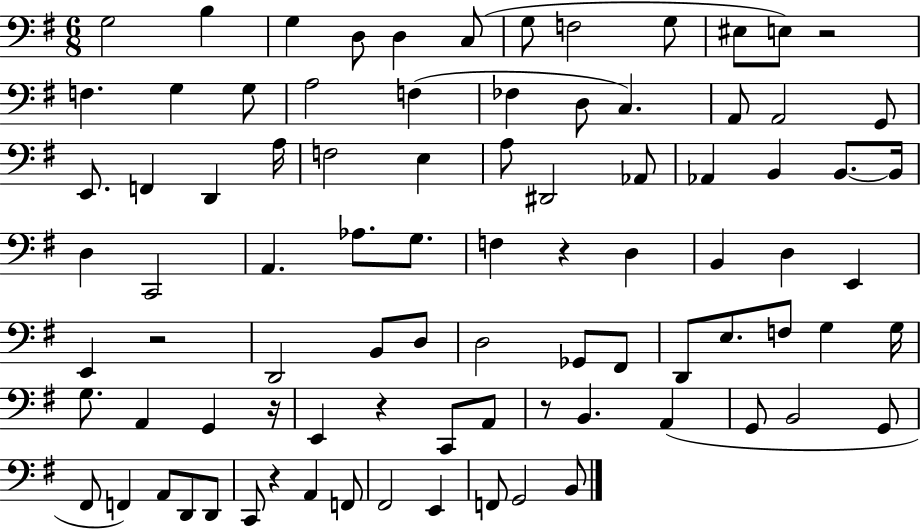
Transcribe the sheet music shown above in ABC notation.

X:1
T:
M:6/8
L:1/8
K:G clef=bass
G,4 B,2 | G,2 D, D,2 (C, | G, =F,4 G, | ^E, =E,) z4 |
=F,3 G,2 G, | A,4 (=F,2 | _F,2 D, C,3) | A,, A,,4 G,, |
E,,3/2 =F,,2 D,,2 A,/2 | =F,4 E,2 | A, ^D,,4 _A,, | _A,,2 B,,2 B,,3/2- B,,/2 |
D,2 C,,4 | A,,3 _A,3/2 G,3/2 | =F,2 z2 D,2 | B,,2 D,2 E,,2 |
E,,2 z4 | D,,4 B,, D, | D,4 _G,, F,, | D,, E,3/2 =F, G,2 G,/2 |
G,3/2 A,,2 G,,2 z/2 | E,,2 z2 C,, A,, | z B,,3 (A,,2 | G,, B,,4 G,, |
F,, =F,,2) A,, D,, D,, | C,, z2 A,,2 =F,, | F,,4 E,,2 | =F,, G,,4 B,, |]